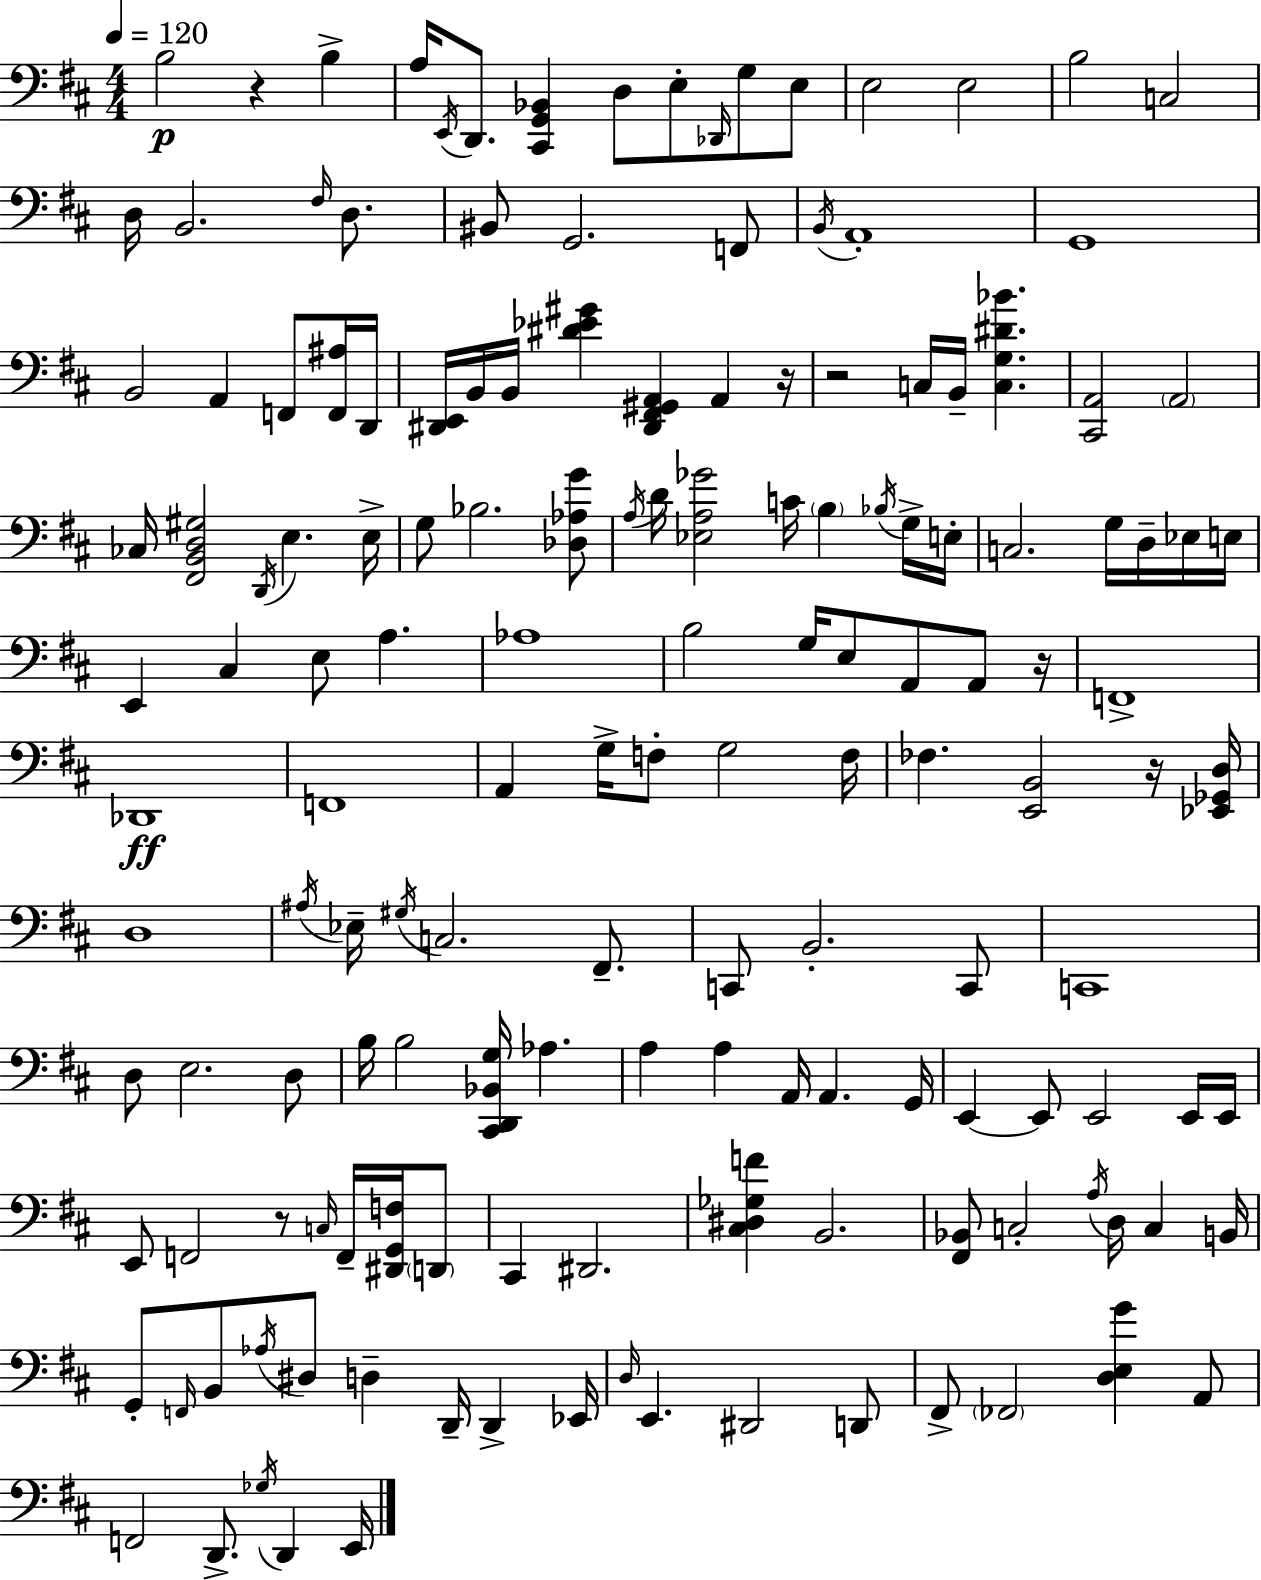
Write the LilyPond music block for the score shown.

{
  \clef bass
  \numericTimeSignature
  \time 4/4
  \key d \major
  \tempo 4 = 120
  b2\p r4 b4-> | a16 \acciaccatura { e,16 } d,8. <cis, g, bes,>4 d8 e8-. \grace { des,16 } g8 e8 | e2 e2 | b2 c2 | \break d16 b,2. \grace { fis16 } d8. | bis,8 g,2. f,8 | \acciaccatura { b,16 } a,1-. | g,1 | \break b,2 a,4 f,8 <f, ais>16 d,16 | <dis, e,>16 b,16 b,16 <dis' ees' gis'>4 <dis, fis, gis, a,>4 a,4 r16 | r2 c16 b,16-- <c g dis' bes'>4. | <cis, a,>2 \parenthesize a,2 | \break ces16 <fis, b, d gis>2 \acciaccatura { d,16 } e4. e16-> | g8 bes2. <des aes g'>8 | \acciaccatura { a16 } d'16 <ees a ges'>2 c'16 \parenthesize b4 \acciaccatura { bes16 } g16-> e16-. | c2. g16 d16-- ees16 e16 | \break e,4 cis4 e8 a4. | aes1 | b2 g16 e8 a,8 a,8 r16 | f,1-> | \break des,1\ff | f,1 | a,4 g16-> f8-. g2 f16 | fes4. <e, b,>2 r16 <ees, ges, d>16 | \break d1 | \acciaccatura { ais16 } ees16-- \acciaccatura { gis16 } c2. fis,8.-- | c,8 b,2.-. c,8 | c,1 | \break d8 e2. d8 | b16 b2 <cis, d, bes, g>16 aes4. | a4 a4 a,16 a,4. g,16 | e,4~ e,8 e,2 e,16 e,16 | \break e,8 f,2 r8 \grace { c16 } f,16-- <dis, g, f>16 \parenthesize d,8 | cis,4 dis,2. | <cis dis ges f'>4 b,2. | <fis, bes,>8 c2-. \acciaccatura { a16 } d16 c4 b,16 | \break g,8-. \grace { f,16 } b,8 \acciaccatura { aes16 } dis8 d4-- d,16-- d,4-> ees,16 | \grace { d16 } e,4. dis,2 d,8 | fis,8-> \parenthesize fes,2 <d e g'>4 a,8 | f,2 d,8.-> \acciaccatura { ges16 } d,4 e,16 | \break \bar "|."
}